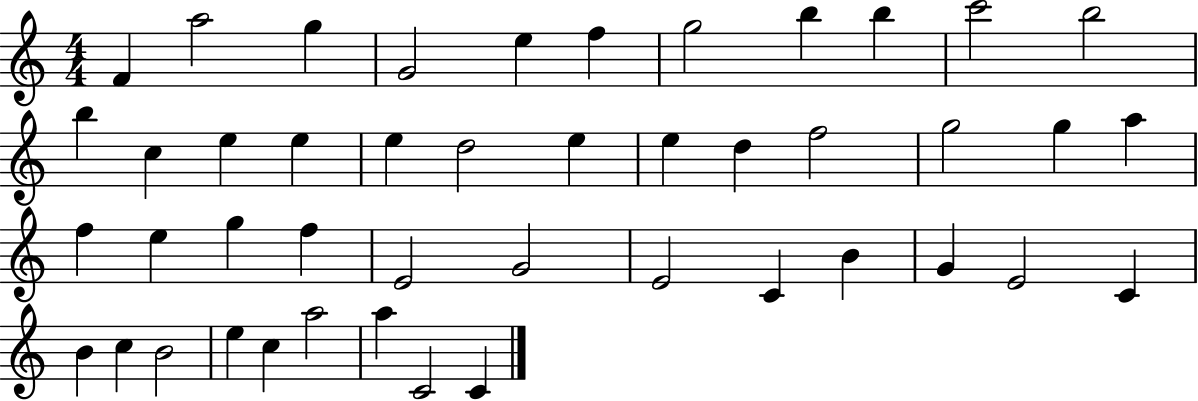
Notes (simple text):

F4/q A5/h G5/q G4/h E5/q F5/q G5/h B5/q B5/q C6/h B5/h B5/q C5/q E5/q E5/q E5/q D5/h E5/q E5/q D5/q F5/h G5/h G5/q A5/q F5/q E5/q G5/q F5/q E4/h G4/h E4/h C4/q B4/q G4/q E4/h C4/q B4/q C5/q B4/h E5/q C5/q A5/h A5/q C4/h C4/q